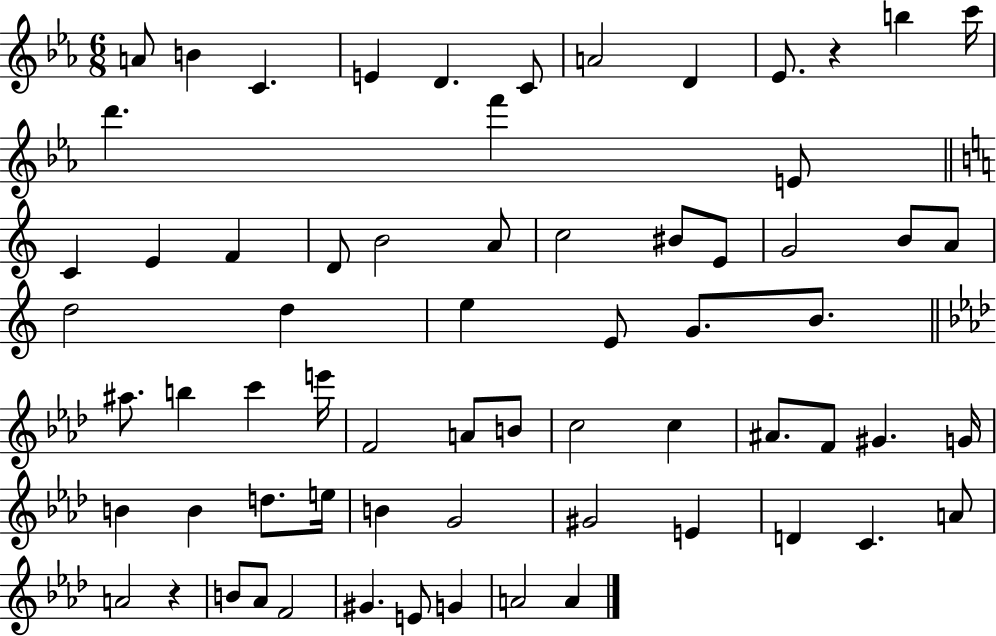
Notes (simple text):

A4/e B4/q C4/q. E4/q D4/q. C4/e A4/h D4/q Eb4/e. R/q B5/q C6/s D6/q. F6/q E4/e C4/q E4/q F4/q D4/e B4/h A4/e C5/h B#4/e E4/e G4/h B4/e A4/e D5/h D5/q E5/q E4/e G4/e. B4/e. A#5/e. B5/q C6/q E6/s F4/h A4/e B4/e C5/h C5/q A#4/e. F4/e G#4/q. G4/s B4/q B4/q D5/e. E5/s B4/q G4/h G#4/h E4/q D4/q C4/q. A4/e A4/h R/q B4/e Ab4/e F4/h G#4/q. E4/e G4/q A4/h A4/q